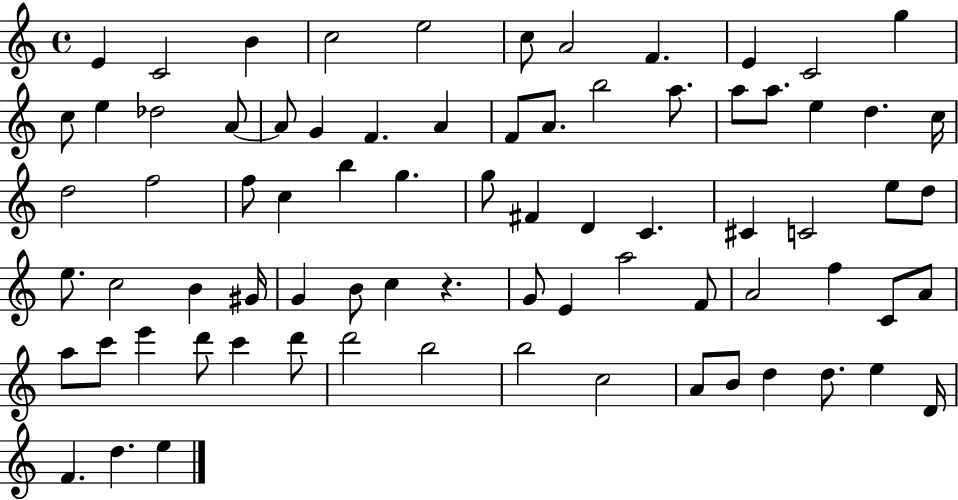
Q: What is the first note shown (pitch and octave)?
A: E4